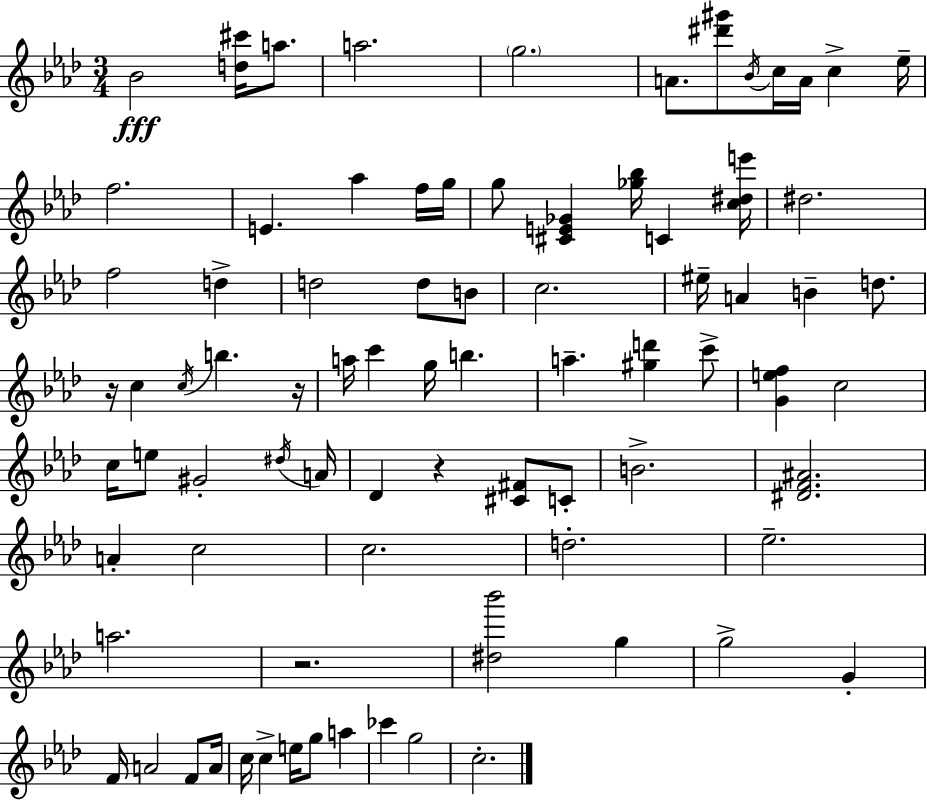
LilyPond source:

{
  \clef treble
  \numericTimeSignature
  \time 3/4
  \key f \minor
  bes'2\fff <d'' cis'''>16 a''8. | a''2. | \parenthesize g''2. | a'8. <dis''' gis'''>8 \acciaccatura { bes'16 } c''16 a'16 c''4-> ees''16-- | \break f''2. | e'4. aes''4 f''16 g''16 | g''8 <cis' e' ges'>4 <ges'' bes''>16 c'4 <c'' dis'' e'''>16 | dis''2. | \break f''2 d''4-> | d''2 d''8 b'8 | c''2. | eis''16-- a'4 b'4-- d''8. | \break r16 c''4 \acciaccatura { c''16 } b''4. r16 | a''16 c'''4 g''16 b''4. | a''4.-- <gis'' d'''>4 c'''8-> | <g' e'' f''>4 c''2 | \break c''16 e''8 gis'2-. \acciaccatura { dis''16 } a'16 | des'4 r4 <cis' fis'>8 c'8-. | b'2.-> | <dis' f' ais'>2. | \break a'4-. c''2 | c''2. | d''2.-. | ees''2.-- | \break a''2. | r2. | <dis'' bes'''>2 g''4 | g''2-> g'4-. | \break f'16 a'2 f'8 a'16 | c''16 c''4-> e''16 g''8 a''4 | ces'''4 g''2 | c''2.-. | \break \bar "|."
}